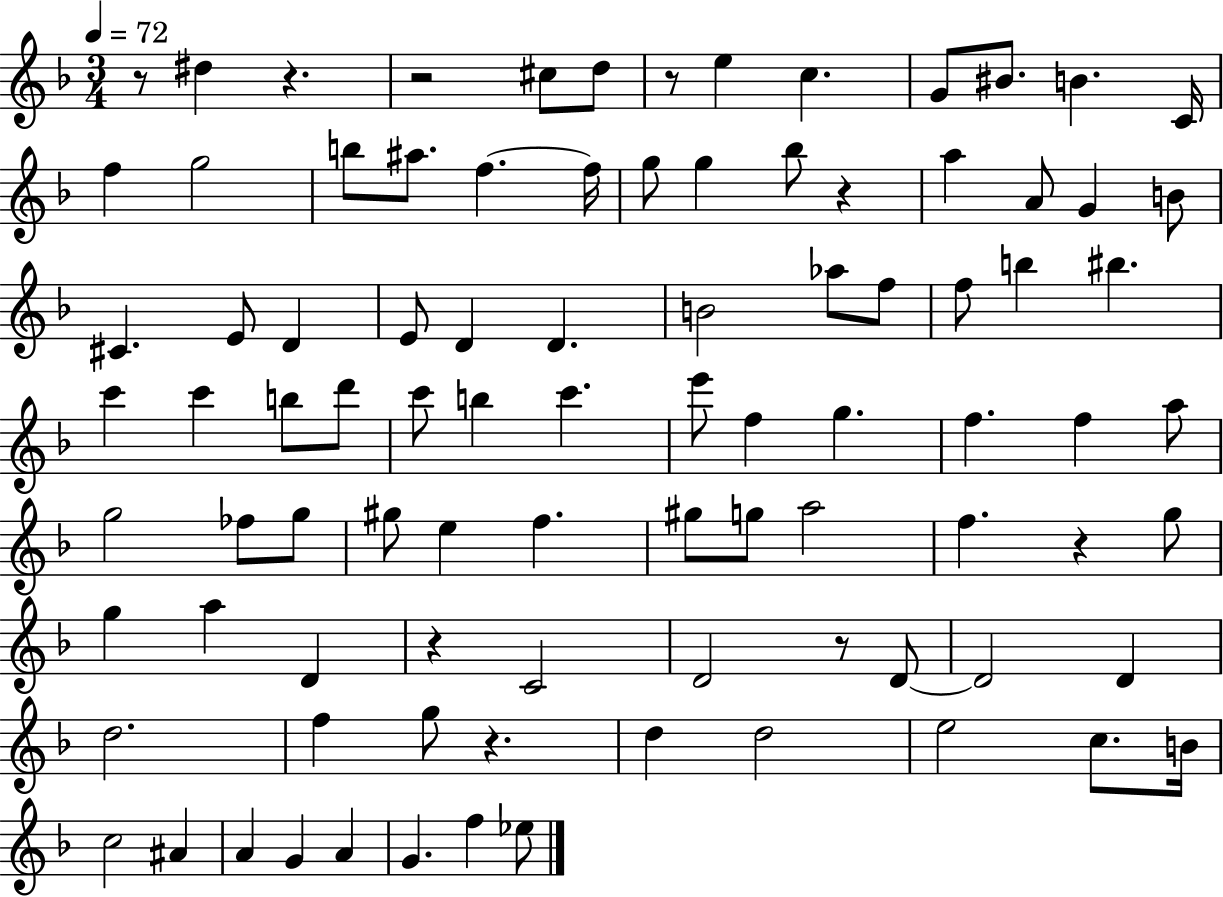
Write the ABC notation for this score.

X:1
T:
M:3/4
L:1/8
Q:1/4=72
K:F
z ^d2 z3 | z4 ^c d | z e2 c3 | G ^B3/2 =B3 C/2 |
f2 g4 | =b ^a3/2 f3- f/2 | g g2 b z2 | a2 A G2 =B |
^C3 E D2 | E D2 D3 | =B4 _a f | f =b2 ^b3 |
c'2 c'2 =b d' | c' =b2 c'3 | e' f2 g3 | f3 f2 a |
g4 _f g | ^g e2 f3 | ^g =g a4 | f3 z2 g |
g2 a2 D2 | z2 C4 | D4 z D- | D4 D2 |
d6 | f2 g z3 | d2 d4 | e4 c3/2 =B/2 |
c4 ^A2 | A2 G2 A2 | G3 f2 _e |]